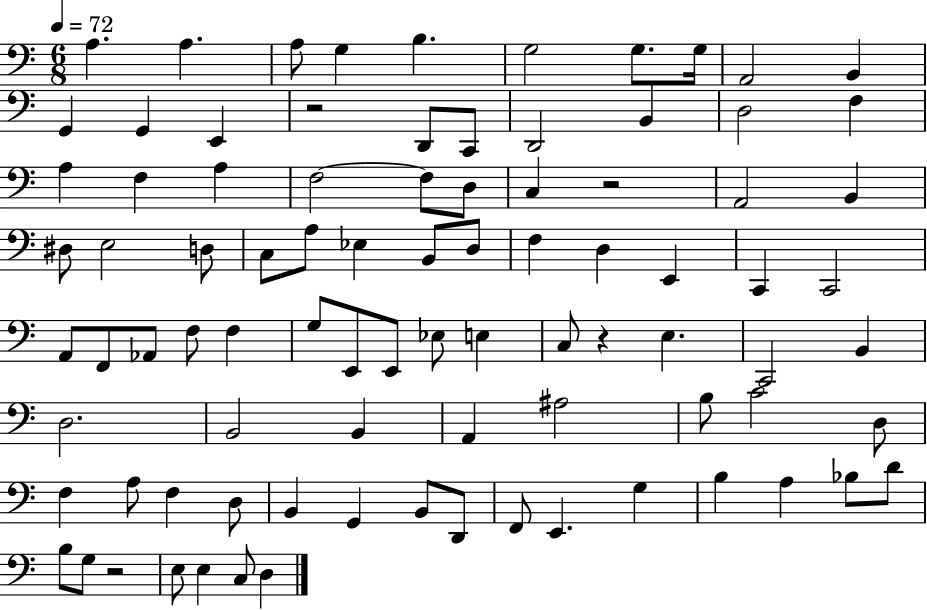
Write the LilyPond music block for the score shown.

{
  \clef bass
  \numericTimeSignature
  \time 6/8
  \key c \major
  \tempo 4 = 72
  a4. a4. | a8 g4 b4. | g2 g8. g16 | a,2 b,4 | \break g,4 g,4 e,4 | r2 d,8 c,8 | d,2 b,4 | d2 f4 | \break a4 f4 a4 | f2~ f8 d8 | c4 r2 | a,2 b,4 | \break dis8 e2 d8 | c8 a8 ees4 b,8 d8 | f4 d4 e,4 | c,4 c,2 | \break a,8 f,8 aes,8 f8 f4 | g8 e,8 e,8 ees8 e4 | c8 r4 e4. | c,2 b,4 | \break d2. | b,2 b,4 | a,4 ais2 | b8 c'2 d8 | \break f4 a8 f4 d8 | b,4 g,4 b,8 d,8 | f,8 e,4. g4 | b4 a4 bes8 d'8 | \break b8 g8 r2 | e8 e4 c8 d4 | \bar "|."
}